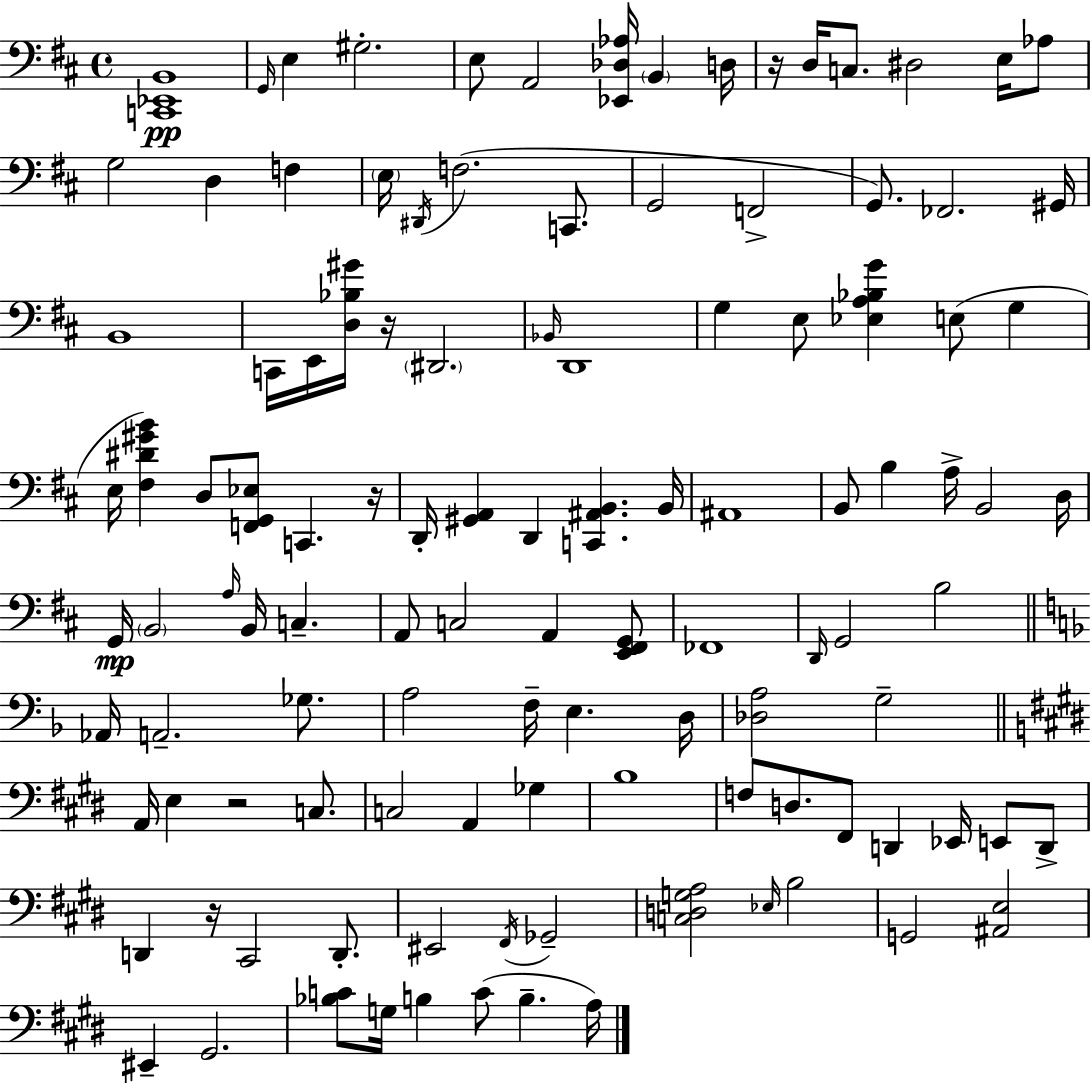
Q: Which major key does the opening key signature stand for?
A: D major